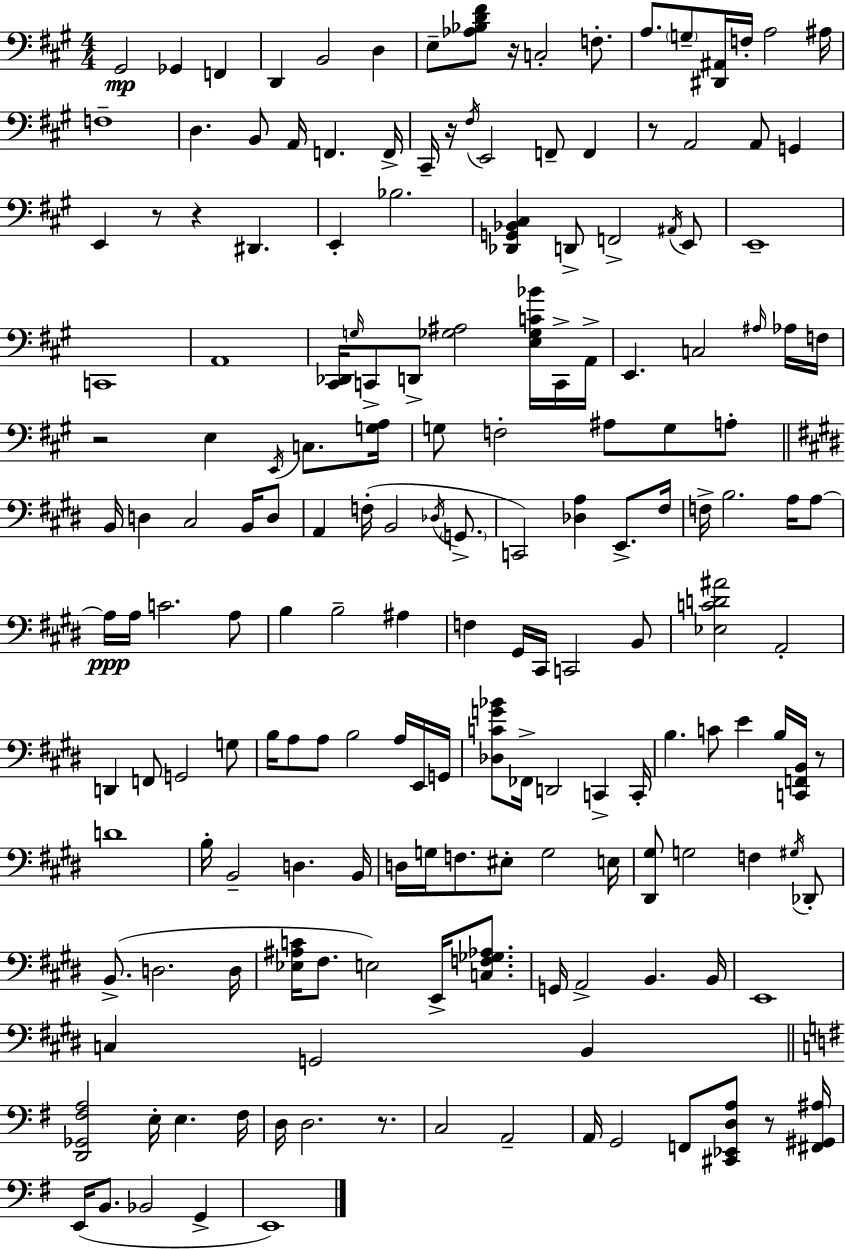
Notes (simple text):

G#2/h Gb2/q F2/q D2/q B2/h D3/q E3/e [Ab3,Bb3,D4,F#4]/e R/s C3/h F3/e. A3/e. G3/e [D#2,A#2]/s F3/s A3/h A#3/s F3/w D3/q. B2/e A2/s F2/q. F2/s C#2/s R/s {F#3/s} E2/h F2/e F2/q R/e A2/h A2/e G2/q E2/q R/e R/q D#2/q. E2/q Bb3/h. [Db2,G2,Bb2,C#3]/q D2/e F2/h {A#2/s} E2/e E2/w C2/w A2/w [C#2,Db2]/s {G3/s} C2/e D2/e [Gb3,A#3]/h [E3,Gb3,C4,Bb4]/s C2/s A2/s E2/q. C3/h {A#3/s} Ab3/s F3/s R/h E3/q {E2/s} C3/e. [G3,A3]/s G3/e F3/h A#3/e G3/e A3/e B2/s D3/q C#3/h B2/s D3/e A2/q F3/s B2/h {Db3/s} G2/e. C2/h [Db3,A3]/q E2/e. F#3/s F3/s B3/h. A3/s A3/e A3/s A3/s C4/h. A3/e B3/q B3/h A#3/q F3/q G#2/s C#2/s C2/h B2/e [Eb3,C4,D4,A#4]/h A2/h D2/q F2/e G2/h G3/e B3/s A3/e A3/e B3/h A3/s E2/s G2/s [Db3,C4,G4,Bb4]/e Fb2/s D2/h C2/q C2/s B3/q. C4/e E4/q B3/s [C2,F2,B2]/s R/e D4/w B3/s B2/h D3/q. B2/s D3/s G3/s F3/e. E#3/e G3/h E3/s [D#2,G#3]/e G3/h F3/q {G#3/s} Db2/e B2/e. D3/h. D3/s [Eb3,A#3,C4]/s F#3/e. E3/h E2/s [C3,F3,Gb3,Ab3]/e. G2/s A2/h B2/q. B2/s E2/w C3/q G2/h B2/q [D2,Gb2,F#3,A3]/h E3/s E3/q. F#3/s D3/s D3/h. R/e. C3/h A2/h A2/s G2/h F2/e [C#2,Eb2,D3,A3]/e R/e [F#2,G#2,A#3]/s E2/s B2/e. Bb2/h G2/q E2/w